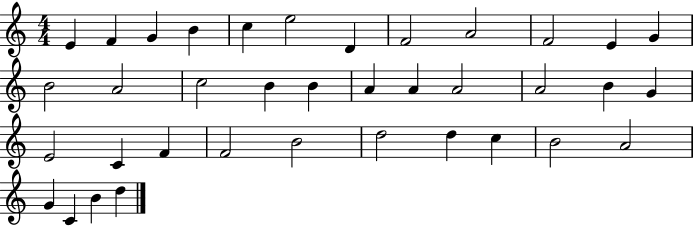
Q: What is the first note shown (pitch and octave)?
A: E4